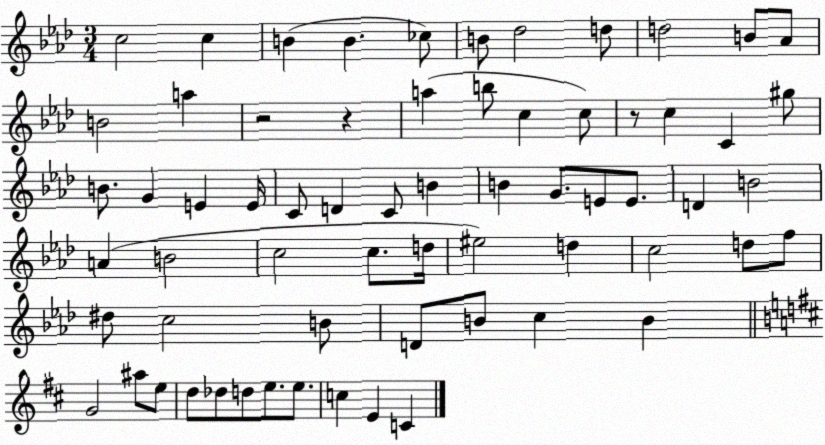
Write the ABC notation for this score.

X:1
T:
M:3/4
L:1/8
K:Ab
c4 c2 | (=B2 =B3 _c) | =B d4 =d | =d4 =B A |
=B4 =a2 | z4 z2 | (=a2 =b c2 c) | z c2 C2 ^g |
=B3/2 G2 =E2 =E/2 | C =D2 C =B2 | =B2 G3/2 =E =E3/2 | =D2 =B4 |
(=A2 =B4 | c4 c3/2 =d/2 | ^e4) =d2 | c4 =d f |
^d c4 =B | =D =B c2 =B2 ||
K:D
G4 ^a e | d _d =d e3/2 e3/2 | =c2 E2 =C2 |]